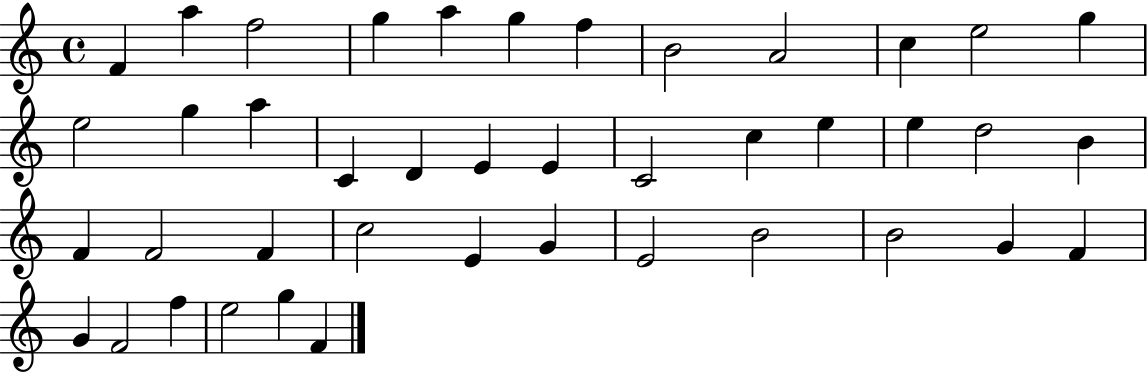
{
  \clef treble
  \time 4/4
  \defaultTimeSignature
  \key c \major
  f'4 a''4 f''2 | g''4 a''4 g''4 f''4 | b'2 a'2 | c''4 e''2 g''4 | \break e''2 g''4 a''4 | c'4 d'4 e'4 e'4 | c'2 c''4 e''4 | e''4 d''2 b'4 | \break f'4 f'2 f'4 | c''2 e'4 g'4 | e'2 b'2 | b'2 g'4 f'4 | \break g'4 f'2 f''4 | e''2 g''4 f'4 | \bar "|."
}